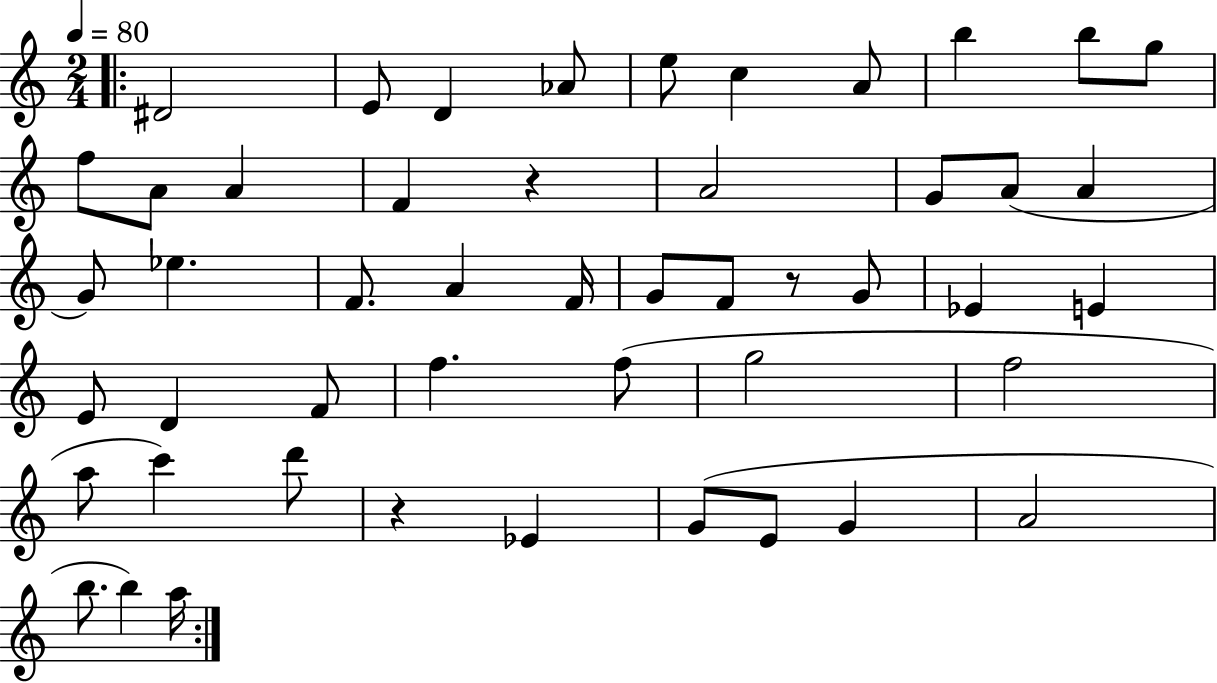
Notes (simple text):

D#4/h E4/e D4/q Ab4/e E5/e C5/q A4/e B5/q B5/e G5/e F5/e A4/e A4/q F4/q R/q A4/h G4/e A4/e A4/q G4/e Eb5/q. F4/e. A4/q F4/s G4/e F4/e R/e G4/e Eb4/q E4/q E4/e D4/q F4/e F5/q. F5/e G5/h F5/h A5/e C6/q D6/e R/q Eb4/q G4/e E4/e G4/q A4/h B5/e. B5/q A5/s